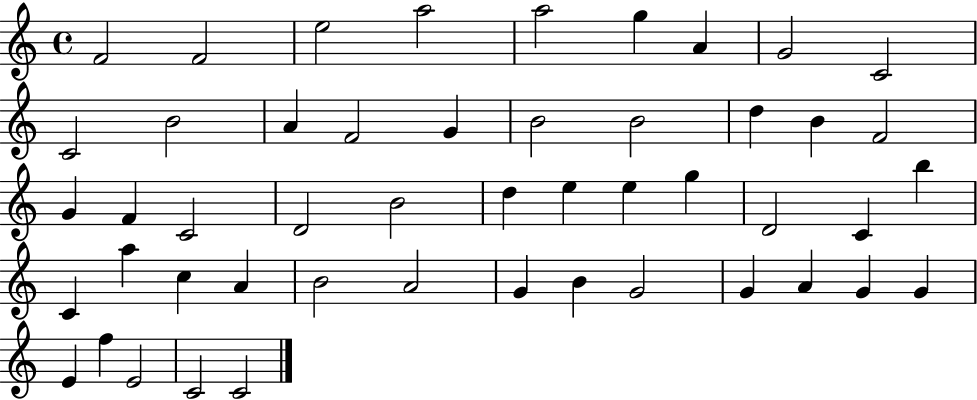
X:1
T:
M:C
L:1/8
K:C
F4 F4 | e4 a4 | a4 g2 A2 | G4 C4 |
C4 B4 | A2 F4 G2 | B4 B4 | d2 B2 F4 |
G2 F2 C4 | D4 B4 | d2 e2 e2 g2 | D4 C2 b2 |
C2 a2 c2 A2 | B4 A4 | G2 B2 G4 | G2 A2 G2 G2 |
E2 f2 E4 | C4 C4 |]